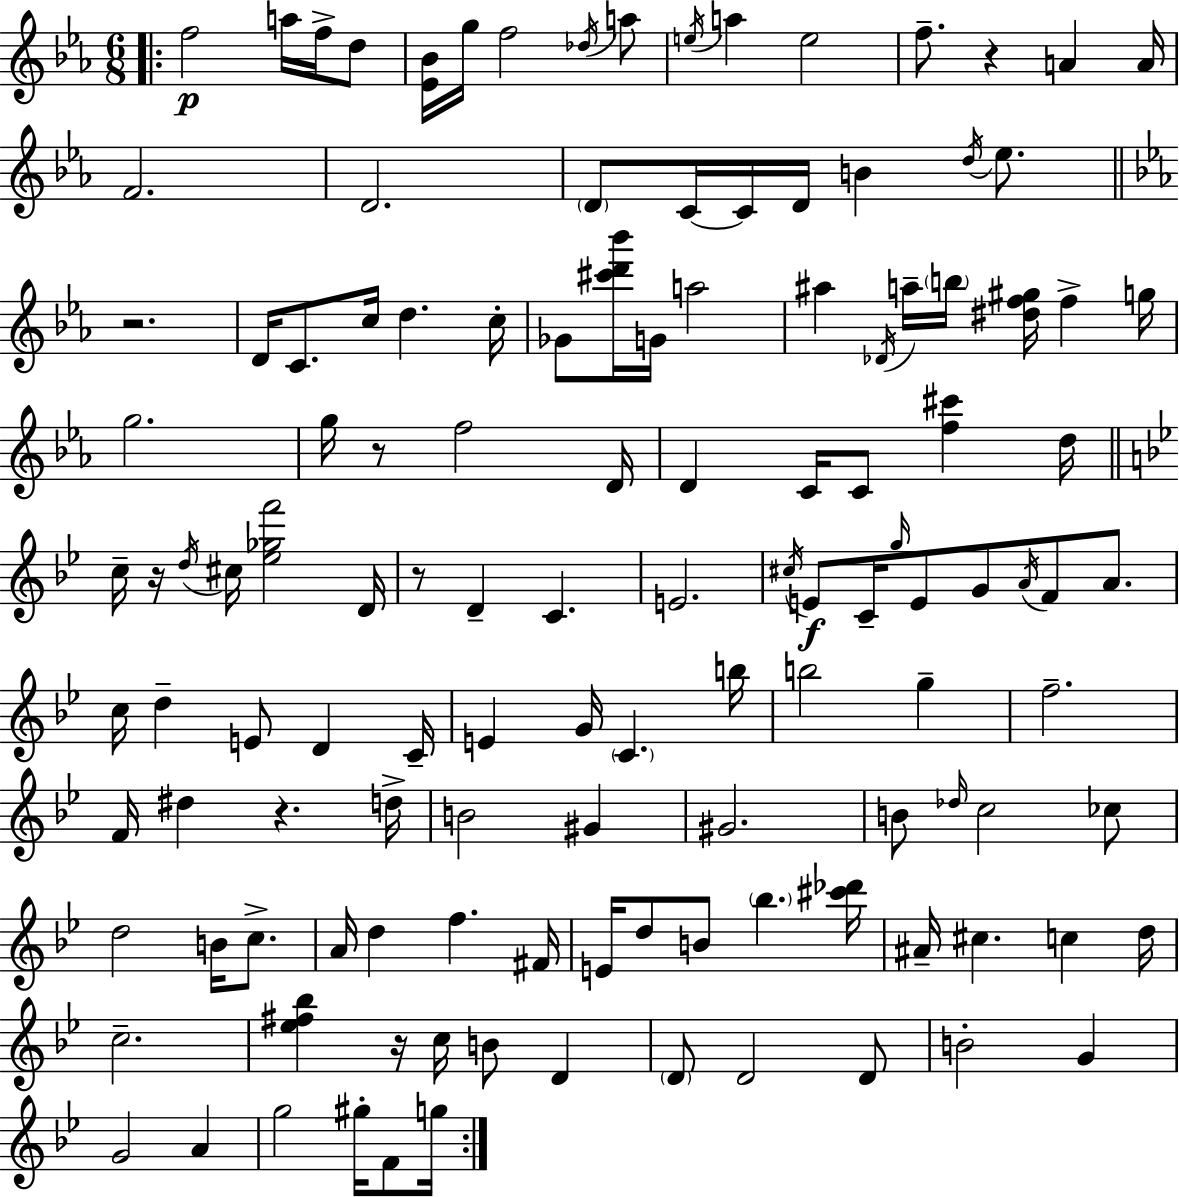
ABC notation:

X:1
T:
M:6/8
L:1/8
K:Cm
|: !p!f4 =a/2 !accent!f/2 d | [EB]/2 g/2 f4 {/_d/2} =a | {/=e/2} =a2 =e4 | !tenuto!f3/2 z2 =A2 =A/2 |
F6 | D6 | D C/2- C/2 D/2 =B2 {/d/2} e3/2 ||
K:Eb
z6 | D/2 C3/2 c/2 d3 .c/2 | _G [^c'd'b']/2 =G/2 =a4 | ^a2 {/_D/2} !tenuto!=a/2 =b/2 [^df^g]/2 !accent!f2 =g/2 |
g6 | g/2 z f4 D/2 | D2 C/2 C [f^c']2 d/2 ||
K:Bb
!tenuto!c/2 z/2 {/d/2} ^c/2 [e_gf']4 D/2 | z !tenuto!D2 C3 | =E6 | {/^c/2} !f!=E !tenuto!=C/2 {g/2} =E G {/A/2} F A3/2 |
c/2 !tenuto!d2 =E D2 !tenuto!C/2 | =E2 G/2 C3 =b/2 | =b4 !tenuto!g2 | !tenuto!f6 |
F/2 ^d2 z3 !accent!=d/2 | =B4 ^G2 | ^G6 | =B {_d/2} c4 _c |
d4 =B/2 !accent!c3/2 | A/2 d2 f3 ^F/2 | =E/2 d =B _b3 [^c'_d']/2 | !tenuto!^A/2 ^c3 =c2 d/2 |
!tenuto!c6 | [e^fb]2 z/2 c/2 =B D2 | D D4 D | .=B4 G2 |
G4 A2 | g4 .^g/2 F =g/2 :|